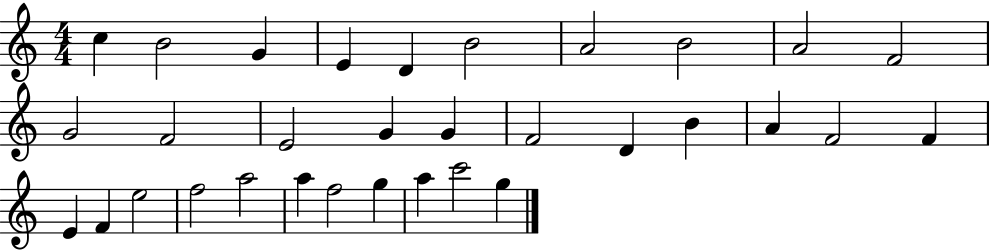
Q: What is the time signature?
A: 4/4